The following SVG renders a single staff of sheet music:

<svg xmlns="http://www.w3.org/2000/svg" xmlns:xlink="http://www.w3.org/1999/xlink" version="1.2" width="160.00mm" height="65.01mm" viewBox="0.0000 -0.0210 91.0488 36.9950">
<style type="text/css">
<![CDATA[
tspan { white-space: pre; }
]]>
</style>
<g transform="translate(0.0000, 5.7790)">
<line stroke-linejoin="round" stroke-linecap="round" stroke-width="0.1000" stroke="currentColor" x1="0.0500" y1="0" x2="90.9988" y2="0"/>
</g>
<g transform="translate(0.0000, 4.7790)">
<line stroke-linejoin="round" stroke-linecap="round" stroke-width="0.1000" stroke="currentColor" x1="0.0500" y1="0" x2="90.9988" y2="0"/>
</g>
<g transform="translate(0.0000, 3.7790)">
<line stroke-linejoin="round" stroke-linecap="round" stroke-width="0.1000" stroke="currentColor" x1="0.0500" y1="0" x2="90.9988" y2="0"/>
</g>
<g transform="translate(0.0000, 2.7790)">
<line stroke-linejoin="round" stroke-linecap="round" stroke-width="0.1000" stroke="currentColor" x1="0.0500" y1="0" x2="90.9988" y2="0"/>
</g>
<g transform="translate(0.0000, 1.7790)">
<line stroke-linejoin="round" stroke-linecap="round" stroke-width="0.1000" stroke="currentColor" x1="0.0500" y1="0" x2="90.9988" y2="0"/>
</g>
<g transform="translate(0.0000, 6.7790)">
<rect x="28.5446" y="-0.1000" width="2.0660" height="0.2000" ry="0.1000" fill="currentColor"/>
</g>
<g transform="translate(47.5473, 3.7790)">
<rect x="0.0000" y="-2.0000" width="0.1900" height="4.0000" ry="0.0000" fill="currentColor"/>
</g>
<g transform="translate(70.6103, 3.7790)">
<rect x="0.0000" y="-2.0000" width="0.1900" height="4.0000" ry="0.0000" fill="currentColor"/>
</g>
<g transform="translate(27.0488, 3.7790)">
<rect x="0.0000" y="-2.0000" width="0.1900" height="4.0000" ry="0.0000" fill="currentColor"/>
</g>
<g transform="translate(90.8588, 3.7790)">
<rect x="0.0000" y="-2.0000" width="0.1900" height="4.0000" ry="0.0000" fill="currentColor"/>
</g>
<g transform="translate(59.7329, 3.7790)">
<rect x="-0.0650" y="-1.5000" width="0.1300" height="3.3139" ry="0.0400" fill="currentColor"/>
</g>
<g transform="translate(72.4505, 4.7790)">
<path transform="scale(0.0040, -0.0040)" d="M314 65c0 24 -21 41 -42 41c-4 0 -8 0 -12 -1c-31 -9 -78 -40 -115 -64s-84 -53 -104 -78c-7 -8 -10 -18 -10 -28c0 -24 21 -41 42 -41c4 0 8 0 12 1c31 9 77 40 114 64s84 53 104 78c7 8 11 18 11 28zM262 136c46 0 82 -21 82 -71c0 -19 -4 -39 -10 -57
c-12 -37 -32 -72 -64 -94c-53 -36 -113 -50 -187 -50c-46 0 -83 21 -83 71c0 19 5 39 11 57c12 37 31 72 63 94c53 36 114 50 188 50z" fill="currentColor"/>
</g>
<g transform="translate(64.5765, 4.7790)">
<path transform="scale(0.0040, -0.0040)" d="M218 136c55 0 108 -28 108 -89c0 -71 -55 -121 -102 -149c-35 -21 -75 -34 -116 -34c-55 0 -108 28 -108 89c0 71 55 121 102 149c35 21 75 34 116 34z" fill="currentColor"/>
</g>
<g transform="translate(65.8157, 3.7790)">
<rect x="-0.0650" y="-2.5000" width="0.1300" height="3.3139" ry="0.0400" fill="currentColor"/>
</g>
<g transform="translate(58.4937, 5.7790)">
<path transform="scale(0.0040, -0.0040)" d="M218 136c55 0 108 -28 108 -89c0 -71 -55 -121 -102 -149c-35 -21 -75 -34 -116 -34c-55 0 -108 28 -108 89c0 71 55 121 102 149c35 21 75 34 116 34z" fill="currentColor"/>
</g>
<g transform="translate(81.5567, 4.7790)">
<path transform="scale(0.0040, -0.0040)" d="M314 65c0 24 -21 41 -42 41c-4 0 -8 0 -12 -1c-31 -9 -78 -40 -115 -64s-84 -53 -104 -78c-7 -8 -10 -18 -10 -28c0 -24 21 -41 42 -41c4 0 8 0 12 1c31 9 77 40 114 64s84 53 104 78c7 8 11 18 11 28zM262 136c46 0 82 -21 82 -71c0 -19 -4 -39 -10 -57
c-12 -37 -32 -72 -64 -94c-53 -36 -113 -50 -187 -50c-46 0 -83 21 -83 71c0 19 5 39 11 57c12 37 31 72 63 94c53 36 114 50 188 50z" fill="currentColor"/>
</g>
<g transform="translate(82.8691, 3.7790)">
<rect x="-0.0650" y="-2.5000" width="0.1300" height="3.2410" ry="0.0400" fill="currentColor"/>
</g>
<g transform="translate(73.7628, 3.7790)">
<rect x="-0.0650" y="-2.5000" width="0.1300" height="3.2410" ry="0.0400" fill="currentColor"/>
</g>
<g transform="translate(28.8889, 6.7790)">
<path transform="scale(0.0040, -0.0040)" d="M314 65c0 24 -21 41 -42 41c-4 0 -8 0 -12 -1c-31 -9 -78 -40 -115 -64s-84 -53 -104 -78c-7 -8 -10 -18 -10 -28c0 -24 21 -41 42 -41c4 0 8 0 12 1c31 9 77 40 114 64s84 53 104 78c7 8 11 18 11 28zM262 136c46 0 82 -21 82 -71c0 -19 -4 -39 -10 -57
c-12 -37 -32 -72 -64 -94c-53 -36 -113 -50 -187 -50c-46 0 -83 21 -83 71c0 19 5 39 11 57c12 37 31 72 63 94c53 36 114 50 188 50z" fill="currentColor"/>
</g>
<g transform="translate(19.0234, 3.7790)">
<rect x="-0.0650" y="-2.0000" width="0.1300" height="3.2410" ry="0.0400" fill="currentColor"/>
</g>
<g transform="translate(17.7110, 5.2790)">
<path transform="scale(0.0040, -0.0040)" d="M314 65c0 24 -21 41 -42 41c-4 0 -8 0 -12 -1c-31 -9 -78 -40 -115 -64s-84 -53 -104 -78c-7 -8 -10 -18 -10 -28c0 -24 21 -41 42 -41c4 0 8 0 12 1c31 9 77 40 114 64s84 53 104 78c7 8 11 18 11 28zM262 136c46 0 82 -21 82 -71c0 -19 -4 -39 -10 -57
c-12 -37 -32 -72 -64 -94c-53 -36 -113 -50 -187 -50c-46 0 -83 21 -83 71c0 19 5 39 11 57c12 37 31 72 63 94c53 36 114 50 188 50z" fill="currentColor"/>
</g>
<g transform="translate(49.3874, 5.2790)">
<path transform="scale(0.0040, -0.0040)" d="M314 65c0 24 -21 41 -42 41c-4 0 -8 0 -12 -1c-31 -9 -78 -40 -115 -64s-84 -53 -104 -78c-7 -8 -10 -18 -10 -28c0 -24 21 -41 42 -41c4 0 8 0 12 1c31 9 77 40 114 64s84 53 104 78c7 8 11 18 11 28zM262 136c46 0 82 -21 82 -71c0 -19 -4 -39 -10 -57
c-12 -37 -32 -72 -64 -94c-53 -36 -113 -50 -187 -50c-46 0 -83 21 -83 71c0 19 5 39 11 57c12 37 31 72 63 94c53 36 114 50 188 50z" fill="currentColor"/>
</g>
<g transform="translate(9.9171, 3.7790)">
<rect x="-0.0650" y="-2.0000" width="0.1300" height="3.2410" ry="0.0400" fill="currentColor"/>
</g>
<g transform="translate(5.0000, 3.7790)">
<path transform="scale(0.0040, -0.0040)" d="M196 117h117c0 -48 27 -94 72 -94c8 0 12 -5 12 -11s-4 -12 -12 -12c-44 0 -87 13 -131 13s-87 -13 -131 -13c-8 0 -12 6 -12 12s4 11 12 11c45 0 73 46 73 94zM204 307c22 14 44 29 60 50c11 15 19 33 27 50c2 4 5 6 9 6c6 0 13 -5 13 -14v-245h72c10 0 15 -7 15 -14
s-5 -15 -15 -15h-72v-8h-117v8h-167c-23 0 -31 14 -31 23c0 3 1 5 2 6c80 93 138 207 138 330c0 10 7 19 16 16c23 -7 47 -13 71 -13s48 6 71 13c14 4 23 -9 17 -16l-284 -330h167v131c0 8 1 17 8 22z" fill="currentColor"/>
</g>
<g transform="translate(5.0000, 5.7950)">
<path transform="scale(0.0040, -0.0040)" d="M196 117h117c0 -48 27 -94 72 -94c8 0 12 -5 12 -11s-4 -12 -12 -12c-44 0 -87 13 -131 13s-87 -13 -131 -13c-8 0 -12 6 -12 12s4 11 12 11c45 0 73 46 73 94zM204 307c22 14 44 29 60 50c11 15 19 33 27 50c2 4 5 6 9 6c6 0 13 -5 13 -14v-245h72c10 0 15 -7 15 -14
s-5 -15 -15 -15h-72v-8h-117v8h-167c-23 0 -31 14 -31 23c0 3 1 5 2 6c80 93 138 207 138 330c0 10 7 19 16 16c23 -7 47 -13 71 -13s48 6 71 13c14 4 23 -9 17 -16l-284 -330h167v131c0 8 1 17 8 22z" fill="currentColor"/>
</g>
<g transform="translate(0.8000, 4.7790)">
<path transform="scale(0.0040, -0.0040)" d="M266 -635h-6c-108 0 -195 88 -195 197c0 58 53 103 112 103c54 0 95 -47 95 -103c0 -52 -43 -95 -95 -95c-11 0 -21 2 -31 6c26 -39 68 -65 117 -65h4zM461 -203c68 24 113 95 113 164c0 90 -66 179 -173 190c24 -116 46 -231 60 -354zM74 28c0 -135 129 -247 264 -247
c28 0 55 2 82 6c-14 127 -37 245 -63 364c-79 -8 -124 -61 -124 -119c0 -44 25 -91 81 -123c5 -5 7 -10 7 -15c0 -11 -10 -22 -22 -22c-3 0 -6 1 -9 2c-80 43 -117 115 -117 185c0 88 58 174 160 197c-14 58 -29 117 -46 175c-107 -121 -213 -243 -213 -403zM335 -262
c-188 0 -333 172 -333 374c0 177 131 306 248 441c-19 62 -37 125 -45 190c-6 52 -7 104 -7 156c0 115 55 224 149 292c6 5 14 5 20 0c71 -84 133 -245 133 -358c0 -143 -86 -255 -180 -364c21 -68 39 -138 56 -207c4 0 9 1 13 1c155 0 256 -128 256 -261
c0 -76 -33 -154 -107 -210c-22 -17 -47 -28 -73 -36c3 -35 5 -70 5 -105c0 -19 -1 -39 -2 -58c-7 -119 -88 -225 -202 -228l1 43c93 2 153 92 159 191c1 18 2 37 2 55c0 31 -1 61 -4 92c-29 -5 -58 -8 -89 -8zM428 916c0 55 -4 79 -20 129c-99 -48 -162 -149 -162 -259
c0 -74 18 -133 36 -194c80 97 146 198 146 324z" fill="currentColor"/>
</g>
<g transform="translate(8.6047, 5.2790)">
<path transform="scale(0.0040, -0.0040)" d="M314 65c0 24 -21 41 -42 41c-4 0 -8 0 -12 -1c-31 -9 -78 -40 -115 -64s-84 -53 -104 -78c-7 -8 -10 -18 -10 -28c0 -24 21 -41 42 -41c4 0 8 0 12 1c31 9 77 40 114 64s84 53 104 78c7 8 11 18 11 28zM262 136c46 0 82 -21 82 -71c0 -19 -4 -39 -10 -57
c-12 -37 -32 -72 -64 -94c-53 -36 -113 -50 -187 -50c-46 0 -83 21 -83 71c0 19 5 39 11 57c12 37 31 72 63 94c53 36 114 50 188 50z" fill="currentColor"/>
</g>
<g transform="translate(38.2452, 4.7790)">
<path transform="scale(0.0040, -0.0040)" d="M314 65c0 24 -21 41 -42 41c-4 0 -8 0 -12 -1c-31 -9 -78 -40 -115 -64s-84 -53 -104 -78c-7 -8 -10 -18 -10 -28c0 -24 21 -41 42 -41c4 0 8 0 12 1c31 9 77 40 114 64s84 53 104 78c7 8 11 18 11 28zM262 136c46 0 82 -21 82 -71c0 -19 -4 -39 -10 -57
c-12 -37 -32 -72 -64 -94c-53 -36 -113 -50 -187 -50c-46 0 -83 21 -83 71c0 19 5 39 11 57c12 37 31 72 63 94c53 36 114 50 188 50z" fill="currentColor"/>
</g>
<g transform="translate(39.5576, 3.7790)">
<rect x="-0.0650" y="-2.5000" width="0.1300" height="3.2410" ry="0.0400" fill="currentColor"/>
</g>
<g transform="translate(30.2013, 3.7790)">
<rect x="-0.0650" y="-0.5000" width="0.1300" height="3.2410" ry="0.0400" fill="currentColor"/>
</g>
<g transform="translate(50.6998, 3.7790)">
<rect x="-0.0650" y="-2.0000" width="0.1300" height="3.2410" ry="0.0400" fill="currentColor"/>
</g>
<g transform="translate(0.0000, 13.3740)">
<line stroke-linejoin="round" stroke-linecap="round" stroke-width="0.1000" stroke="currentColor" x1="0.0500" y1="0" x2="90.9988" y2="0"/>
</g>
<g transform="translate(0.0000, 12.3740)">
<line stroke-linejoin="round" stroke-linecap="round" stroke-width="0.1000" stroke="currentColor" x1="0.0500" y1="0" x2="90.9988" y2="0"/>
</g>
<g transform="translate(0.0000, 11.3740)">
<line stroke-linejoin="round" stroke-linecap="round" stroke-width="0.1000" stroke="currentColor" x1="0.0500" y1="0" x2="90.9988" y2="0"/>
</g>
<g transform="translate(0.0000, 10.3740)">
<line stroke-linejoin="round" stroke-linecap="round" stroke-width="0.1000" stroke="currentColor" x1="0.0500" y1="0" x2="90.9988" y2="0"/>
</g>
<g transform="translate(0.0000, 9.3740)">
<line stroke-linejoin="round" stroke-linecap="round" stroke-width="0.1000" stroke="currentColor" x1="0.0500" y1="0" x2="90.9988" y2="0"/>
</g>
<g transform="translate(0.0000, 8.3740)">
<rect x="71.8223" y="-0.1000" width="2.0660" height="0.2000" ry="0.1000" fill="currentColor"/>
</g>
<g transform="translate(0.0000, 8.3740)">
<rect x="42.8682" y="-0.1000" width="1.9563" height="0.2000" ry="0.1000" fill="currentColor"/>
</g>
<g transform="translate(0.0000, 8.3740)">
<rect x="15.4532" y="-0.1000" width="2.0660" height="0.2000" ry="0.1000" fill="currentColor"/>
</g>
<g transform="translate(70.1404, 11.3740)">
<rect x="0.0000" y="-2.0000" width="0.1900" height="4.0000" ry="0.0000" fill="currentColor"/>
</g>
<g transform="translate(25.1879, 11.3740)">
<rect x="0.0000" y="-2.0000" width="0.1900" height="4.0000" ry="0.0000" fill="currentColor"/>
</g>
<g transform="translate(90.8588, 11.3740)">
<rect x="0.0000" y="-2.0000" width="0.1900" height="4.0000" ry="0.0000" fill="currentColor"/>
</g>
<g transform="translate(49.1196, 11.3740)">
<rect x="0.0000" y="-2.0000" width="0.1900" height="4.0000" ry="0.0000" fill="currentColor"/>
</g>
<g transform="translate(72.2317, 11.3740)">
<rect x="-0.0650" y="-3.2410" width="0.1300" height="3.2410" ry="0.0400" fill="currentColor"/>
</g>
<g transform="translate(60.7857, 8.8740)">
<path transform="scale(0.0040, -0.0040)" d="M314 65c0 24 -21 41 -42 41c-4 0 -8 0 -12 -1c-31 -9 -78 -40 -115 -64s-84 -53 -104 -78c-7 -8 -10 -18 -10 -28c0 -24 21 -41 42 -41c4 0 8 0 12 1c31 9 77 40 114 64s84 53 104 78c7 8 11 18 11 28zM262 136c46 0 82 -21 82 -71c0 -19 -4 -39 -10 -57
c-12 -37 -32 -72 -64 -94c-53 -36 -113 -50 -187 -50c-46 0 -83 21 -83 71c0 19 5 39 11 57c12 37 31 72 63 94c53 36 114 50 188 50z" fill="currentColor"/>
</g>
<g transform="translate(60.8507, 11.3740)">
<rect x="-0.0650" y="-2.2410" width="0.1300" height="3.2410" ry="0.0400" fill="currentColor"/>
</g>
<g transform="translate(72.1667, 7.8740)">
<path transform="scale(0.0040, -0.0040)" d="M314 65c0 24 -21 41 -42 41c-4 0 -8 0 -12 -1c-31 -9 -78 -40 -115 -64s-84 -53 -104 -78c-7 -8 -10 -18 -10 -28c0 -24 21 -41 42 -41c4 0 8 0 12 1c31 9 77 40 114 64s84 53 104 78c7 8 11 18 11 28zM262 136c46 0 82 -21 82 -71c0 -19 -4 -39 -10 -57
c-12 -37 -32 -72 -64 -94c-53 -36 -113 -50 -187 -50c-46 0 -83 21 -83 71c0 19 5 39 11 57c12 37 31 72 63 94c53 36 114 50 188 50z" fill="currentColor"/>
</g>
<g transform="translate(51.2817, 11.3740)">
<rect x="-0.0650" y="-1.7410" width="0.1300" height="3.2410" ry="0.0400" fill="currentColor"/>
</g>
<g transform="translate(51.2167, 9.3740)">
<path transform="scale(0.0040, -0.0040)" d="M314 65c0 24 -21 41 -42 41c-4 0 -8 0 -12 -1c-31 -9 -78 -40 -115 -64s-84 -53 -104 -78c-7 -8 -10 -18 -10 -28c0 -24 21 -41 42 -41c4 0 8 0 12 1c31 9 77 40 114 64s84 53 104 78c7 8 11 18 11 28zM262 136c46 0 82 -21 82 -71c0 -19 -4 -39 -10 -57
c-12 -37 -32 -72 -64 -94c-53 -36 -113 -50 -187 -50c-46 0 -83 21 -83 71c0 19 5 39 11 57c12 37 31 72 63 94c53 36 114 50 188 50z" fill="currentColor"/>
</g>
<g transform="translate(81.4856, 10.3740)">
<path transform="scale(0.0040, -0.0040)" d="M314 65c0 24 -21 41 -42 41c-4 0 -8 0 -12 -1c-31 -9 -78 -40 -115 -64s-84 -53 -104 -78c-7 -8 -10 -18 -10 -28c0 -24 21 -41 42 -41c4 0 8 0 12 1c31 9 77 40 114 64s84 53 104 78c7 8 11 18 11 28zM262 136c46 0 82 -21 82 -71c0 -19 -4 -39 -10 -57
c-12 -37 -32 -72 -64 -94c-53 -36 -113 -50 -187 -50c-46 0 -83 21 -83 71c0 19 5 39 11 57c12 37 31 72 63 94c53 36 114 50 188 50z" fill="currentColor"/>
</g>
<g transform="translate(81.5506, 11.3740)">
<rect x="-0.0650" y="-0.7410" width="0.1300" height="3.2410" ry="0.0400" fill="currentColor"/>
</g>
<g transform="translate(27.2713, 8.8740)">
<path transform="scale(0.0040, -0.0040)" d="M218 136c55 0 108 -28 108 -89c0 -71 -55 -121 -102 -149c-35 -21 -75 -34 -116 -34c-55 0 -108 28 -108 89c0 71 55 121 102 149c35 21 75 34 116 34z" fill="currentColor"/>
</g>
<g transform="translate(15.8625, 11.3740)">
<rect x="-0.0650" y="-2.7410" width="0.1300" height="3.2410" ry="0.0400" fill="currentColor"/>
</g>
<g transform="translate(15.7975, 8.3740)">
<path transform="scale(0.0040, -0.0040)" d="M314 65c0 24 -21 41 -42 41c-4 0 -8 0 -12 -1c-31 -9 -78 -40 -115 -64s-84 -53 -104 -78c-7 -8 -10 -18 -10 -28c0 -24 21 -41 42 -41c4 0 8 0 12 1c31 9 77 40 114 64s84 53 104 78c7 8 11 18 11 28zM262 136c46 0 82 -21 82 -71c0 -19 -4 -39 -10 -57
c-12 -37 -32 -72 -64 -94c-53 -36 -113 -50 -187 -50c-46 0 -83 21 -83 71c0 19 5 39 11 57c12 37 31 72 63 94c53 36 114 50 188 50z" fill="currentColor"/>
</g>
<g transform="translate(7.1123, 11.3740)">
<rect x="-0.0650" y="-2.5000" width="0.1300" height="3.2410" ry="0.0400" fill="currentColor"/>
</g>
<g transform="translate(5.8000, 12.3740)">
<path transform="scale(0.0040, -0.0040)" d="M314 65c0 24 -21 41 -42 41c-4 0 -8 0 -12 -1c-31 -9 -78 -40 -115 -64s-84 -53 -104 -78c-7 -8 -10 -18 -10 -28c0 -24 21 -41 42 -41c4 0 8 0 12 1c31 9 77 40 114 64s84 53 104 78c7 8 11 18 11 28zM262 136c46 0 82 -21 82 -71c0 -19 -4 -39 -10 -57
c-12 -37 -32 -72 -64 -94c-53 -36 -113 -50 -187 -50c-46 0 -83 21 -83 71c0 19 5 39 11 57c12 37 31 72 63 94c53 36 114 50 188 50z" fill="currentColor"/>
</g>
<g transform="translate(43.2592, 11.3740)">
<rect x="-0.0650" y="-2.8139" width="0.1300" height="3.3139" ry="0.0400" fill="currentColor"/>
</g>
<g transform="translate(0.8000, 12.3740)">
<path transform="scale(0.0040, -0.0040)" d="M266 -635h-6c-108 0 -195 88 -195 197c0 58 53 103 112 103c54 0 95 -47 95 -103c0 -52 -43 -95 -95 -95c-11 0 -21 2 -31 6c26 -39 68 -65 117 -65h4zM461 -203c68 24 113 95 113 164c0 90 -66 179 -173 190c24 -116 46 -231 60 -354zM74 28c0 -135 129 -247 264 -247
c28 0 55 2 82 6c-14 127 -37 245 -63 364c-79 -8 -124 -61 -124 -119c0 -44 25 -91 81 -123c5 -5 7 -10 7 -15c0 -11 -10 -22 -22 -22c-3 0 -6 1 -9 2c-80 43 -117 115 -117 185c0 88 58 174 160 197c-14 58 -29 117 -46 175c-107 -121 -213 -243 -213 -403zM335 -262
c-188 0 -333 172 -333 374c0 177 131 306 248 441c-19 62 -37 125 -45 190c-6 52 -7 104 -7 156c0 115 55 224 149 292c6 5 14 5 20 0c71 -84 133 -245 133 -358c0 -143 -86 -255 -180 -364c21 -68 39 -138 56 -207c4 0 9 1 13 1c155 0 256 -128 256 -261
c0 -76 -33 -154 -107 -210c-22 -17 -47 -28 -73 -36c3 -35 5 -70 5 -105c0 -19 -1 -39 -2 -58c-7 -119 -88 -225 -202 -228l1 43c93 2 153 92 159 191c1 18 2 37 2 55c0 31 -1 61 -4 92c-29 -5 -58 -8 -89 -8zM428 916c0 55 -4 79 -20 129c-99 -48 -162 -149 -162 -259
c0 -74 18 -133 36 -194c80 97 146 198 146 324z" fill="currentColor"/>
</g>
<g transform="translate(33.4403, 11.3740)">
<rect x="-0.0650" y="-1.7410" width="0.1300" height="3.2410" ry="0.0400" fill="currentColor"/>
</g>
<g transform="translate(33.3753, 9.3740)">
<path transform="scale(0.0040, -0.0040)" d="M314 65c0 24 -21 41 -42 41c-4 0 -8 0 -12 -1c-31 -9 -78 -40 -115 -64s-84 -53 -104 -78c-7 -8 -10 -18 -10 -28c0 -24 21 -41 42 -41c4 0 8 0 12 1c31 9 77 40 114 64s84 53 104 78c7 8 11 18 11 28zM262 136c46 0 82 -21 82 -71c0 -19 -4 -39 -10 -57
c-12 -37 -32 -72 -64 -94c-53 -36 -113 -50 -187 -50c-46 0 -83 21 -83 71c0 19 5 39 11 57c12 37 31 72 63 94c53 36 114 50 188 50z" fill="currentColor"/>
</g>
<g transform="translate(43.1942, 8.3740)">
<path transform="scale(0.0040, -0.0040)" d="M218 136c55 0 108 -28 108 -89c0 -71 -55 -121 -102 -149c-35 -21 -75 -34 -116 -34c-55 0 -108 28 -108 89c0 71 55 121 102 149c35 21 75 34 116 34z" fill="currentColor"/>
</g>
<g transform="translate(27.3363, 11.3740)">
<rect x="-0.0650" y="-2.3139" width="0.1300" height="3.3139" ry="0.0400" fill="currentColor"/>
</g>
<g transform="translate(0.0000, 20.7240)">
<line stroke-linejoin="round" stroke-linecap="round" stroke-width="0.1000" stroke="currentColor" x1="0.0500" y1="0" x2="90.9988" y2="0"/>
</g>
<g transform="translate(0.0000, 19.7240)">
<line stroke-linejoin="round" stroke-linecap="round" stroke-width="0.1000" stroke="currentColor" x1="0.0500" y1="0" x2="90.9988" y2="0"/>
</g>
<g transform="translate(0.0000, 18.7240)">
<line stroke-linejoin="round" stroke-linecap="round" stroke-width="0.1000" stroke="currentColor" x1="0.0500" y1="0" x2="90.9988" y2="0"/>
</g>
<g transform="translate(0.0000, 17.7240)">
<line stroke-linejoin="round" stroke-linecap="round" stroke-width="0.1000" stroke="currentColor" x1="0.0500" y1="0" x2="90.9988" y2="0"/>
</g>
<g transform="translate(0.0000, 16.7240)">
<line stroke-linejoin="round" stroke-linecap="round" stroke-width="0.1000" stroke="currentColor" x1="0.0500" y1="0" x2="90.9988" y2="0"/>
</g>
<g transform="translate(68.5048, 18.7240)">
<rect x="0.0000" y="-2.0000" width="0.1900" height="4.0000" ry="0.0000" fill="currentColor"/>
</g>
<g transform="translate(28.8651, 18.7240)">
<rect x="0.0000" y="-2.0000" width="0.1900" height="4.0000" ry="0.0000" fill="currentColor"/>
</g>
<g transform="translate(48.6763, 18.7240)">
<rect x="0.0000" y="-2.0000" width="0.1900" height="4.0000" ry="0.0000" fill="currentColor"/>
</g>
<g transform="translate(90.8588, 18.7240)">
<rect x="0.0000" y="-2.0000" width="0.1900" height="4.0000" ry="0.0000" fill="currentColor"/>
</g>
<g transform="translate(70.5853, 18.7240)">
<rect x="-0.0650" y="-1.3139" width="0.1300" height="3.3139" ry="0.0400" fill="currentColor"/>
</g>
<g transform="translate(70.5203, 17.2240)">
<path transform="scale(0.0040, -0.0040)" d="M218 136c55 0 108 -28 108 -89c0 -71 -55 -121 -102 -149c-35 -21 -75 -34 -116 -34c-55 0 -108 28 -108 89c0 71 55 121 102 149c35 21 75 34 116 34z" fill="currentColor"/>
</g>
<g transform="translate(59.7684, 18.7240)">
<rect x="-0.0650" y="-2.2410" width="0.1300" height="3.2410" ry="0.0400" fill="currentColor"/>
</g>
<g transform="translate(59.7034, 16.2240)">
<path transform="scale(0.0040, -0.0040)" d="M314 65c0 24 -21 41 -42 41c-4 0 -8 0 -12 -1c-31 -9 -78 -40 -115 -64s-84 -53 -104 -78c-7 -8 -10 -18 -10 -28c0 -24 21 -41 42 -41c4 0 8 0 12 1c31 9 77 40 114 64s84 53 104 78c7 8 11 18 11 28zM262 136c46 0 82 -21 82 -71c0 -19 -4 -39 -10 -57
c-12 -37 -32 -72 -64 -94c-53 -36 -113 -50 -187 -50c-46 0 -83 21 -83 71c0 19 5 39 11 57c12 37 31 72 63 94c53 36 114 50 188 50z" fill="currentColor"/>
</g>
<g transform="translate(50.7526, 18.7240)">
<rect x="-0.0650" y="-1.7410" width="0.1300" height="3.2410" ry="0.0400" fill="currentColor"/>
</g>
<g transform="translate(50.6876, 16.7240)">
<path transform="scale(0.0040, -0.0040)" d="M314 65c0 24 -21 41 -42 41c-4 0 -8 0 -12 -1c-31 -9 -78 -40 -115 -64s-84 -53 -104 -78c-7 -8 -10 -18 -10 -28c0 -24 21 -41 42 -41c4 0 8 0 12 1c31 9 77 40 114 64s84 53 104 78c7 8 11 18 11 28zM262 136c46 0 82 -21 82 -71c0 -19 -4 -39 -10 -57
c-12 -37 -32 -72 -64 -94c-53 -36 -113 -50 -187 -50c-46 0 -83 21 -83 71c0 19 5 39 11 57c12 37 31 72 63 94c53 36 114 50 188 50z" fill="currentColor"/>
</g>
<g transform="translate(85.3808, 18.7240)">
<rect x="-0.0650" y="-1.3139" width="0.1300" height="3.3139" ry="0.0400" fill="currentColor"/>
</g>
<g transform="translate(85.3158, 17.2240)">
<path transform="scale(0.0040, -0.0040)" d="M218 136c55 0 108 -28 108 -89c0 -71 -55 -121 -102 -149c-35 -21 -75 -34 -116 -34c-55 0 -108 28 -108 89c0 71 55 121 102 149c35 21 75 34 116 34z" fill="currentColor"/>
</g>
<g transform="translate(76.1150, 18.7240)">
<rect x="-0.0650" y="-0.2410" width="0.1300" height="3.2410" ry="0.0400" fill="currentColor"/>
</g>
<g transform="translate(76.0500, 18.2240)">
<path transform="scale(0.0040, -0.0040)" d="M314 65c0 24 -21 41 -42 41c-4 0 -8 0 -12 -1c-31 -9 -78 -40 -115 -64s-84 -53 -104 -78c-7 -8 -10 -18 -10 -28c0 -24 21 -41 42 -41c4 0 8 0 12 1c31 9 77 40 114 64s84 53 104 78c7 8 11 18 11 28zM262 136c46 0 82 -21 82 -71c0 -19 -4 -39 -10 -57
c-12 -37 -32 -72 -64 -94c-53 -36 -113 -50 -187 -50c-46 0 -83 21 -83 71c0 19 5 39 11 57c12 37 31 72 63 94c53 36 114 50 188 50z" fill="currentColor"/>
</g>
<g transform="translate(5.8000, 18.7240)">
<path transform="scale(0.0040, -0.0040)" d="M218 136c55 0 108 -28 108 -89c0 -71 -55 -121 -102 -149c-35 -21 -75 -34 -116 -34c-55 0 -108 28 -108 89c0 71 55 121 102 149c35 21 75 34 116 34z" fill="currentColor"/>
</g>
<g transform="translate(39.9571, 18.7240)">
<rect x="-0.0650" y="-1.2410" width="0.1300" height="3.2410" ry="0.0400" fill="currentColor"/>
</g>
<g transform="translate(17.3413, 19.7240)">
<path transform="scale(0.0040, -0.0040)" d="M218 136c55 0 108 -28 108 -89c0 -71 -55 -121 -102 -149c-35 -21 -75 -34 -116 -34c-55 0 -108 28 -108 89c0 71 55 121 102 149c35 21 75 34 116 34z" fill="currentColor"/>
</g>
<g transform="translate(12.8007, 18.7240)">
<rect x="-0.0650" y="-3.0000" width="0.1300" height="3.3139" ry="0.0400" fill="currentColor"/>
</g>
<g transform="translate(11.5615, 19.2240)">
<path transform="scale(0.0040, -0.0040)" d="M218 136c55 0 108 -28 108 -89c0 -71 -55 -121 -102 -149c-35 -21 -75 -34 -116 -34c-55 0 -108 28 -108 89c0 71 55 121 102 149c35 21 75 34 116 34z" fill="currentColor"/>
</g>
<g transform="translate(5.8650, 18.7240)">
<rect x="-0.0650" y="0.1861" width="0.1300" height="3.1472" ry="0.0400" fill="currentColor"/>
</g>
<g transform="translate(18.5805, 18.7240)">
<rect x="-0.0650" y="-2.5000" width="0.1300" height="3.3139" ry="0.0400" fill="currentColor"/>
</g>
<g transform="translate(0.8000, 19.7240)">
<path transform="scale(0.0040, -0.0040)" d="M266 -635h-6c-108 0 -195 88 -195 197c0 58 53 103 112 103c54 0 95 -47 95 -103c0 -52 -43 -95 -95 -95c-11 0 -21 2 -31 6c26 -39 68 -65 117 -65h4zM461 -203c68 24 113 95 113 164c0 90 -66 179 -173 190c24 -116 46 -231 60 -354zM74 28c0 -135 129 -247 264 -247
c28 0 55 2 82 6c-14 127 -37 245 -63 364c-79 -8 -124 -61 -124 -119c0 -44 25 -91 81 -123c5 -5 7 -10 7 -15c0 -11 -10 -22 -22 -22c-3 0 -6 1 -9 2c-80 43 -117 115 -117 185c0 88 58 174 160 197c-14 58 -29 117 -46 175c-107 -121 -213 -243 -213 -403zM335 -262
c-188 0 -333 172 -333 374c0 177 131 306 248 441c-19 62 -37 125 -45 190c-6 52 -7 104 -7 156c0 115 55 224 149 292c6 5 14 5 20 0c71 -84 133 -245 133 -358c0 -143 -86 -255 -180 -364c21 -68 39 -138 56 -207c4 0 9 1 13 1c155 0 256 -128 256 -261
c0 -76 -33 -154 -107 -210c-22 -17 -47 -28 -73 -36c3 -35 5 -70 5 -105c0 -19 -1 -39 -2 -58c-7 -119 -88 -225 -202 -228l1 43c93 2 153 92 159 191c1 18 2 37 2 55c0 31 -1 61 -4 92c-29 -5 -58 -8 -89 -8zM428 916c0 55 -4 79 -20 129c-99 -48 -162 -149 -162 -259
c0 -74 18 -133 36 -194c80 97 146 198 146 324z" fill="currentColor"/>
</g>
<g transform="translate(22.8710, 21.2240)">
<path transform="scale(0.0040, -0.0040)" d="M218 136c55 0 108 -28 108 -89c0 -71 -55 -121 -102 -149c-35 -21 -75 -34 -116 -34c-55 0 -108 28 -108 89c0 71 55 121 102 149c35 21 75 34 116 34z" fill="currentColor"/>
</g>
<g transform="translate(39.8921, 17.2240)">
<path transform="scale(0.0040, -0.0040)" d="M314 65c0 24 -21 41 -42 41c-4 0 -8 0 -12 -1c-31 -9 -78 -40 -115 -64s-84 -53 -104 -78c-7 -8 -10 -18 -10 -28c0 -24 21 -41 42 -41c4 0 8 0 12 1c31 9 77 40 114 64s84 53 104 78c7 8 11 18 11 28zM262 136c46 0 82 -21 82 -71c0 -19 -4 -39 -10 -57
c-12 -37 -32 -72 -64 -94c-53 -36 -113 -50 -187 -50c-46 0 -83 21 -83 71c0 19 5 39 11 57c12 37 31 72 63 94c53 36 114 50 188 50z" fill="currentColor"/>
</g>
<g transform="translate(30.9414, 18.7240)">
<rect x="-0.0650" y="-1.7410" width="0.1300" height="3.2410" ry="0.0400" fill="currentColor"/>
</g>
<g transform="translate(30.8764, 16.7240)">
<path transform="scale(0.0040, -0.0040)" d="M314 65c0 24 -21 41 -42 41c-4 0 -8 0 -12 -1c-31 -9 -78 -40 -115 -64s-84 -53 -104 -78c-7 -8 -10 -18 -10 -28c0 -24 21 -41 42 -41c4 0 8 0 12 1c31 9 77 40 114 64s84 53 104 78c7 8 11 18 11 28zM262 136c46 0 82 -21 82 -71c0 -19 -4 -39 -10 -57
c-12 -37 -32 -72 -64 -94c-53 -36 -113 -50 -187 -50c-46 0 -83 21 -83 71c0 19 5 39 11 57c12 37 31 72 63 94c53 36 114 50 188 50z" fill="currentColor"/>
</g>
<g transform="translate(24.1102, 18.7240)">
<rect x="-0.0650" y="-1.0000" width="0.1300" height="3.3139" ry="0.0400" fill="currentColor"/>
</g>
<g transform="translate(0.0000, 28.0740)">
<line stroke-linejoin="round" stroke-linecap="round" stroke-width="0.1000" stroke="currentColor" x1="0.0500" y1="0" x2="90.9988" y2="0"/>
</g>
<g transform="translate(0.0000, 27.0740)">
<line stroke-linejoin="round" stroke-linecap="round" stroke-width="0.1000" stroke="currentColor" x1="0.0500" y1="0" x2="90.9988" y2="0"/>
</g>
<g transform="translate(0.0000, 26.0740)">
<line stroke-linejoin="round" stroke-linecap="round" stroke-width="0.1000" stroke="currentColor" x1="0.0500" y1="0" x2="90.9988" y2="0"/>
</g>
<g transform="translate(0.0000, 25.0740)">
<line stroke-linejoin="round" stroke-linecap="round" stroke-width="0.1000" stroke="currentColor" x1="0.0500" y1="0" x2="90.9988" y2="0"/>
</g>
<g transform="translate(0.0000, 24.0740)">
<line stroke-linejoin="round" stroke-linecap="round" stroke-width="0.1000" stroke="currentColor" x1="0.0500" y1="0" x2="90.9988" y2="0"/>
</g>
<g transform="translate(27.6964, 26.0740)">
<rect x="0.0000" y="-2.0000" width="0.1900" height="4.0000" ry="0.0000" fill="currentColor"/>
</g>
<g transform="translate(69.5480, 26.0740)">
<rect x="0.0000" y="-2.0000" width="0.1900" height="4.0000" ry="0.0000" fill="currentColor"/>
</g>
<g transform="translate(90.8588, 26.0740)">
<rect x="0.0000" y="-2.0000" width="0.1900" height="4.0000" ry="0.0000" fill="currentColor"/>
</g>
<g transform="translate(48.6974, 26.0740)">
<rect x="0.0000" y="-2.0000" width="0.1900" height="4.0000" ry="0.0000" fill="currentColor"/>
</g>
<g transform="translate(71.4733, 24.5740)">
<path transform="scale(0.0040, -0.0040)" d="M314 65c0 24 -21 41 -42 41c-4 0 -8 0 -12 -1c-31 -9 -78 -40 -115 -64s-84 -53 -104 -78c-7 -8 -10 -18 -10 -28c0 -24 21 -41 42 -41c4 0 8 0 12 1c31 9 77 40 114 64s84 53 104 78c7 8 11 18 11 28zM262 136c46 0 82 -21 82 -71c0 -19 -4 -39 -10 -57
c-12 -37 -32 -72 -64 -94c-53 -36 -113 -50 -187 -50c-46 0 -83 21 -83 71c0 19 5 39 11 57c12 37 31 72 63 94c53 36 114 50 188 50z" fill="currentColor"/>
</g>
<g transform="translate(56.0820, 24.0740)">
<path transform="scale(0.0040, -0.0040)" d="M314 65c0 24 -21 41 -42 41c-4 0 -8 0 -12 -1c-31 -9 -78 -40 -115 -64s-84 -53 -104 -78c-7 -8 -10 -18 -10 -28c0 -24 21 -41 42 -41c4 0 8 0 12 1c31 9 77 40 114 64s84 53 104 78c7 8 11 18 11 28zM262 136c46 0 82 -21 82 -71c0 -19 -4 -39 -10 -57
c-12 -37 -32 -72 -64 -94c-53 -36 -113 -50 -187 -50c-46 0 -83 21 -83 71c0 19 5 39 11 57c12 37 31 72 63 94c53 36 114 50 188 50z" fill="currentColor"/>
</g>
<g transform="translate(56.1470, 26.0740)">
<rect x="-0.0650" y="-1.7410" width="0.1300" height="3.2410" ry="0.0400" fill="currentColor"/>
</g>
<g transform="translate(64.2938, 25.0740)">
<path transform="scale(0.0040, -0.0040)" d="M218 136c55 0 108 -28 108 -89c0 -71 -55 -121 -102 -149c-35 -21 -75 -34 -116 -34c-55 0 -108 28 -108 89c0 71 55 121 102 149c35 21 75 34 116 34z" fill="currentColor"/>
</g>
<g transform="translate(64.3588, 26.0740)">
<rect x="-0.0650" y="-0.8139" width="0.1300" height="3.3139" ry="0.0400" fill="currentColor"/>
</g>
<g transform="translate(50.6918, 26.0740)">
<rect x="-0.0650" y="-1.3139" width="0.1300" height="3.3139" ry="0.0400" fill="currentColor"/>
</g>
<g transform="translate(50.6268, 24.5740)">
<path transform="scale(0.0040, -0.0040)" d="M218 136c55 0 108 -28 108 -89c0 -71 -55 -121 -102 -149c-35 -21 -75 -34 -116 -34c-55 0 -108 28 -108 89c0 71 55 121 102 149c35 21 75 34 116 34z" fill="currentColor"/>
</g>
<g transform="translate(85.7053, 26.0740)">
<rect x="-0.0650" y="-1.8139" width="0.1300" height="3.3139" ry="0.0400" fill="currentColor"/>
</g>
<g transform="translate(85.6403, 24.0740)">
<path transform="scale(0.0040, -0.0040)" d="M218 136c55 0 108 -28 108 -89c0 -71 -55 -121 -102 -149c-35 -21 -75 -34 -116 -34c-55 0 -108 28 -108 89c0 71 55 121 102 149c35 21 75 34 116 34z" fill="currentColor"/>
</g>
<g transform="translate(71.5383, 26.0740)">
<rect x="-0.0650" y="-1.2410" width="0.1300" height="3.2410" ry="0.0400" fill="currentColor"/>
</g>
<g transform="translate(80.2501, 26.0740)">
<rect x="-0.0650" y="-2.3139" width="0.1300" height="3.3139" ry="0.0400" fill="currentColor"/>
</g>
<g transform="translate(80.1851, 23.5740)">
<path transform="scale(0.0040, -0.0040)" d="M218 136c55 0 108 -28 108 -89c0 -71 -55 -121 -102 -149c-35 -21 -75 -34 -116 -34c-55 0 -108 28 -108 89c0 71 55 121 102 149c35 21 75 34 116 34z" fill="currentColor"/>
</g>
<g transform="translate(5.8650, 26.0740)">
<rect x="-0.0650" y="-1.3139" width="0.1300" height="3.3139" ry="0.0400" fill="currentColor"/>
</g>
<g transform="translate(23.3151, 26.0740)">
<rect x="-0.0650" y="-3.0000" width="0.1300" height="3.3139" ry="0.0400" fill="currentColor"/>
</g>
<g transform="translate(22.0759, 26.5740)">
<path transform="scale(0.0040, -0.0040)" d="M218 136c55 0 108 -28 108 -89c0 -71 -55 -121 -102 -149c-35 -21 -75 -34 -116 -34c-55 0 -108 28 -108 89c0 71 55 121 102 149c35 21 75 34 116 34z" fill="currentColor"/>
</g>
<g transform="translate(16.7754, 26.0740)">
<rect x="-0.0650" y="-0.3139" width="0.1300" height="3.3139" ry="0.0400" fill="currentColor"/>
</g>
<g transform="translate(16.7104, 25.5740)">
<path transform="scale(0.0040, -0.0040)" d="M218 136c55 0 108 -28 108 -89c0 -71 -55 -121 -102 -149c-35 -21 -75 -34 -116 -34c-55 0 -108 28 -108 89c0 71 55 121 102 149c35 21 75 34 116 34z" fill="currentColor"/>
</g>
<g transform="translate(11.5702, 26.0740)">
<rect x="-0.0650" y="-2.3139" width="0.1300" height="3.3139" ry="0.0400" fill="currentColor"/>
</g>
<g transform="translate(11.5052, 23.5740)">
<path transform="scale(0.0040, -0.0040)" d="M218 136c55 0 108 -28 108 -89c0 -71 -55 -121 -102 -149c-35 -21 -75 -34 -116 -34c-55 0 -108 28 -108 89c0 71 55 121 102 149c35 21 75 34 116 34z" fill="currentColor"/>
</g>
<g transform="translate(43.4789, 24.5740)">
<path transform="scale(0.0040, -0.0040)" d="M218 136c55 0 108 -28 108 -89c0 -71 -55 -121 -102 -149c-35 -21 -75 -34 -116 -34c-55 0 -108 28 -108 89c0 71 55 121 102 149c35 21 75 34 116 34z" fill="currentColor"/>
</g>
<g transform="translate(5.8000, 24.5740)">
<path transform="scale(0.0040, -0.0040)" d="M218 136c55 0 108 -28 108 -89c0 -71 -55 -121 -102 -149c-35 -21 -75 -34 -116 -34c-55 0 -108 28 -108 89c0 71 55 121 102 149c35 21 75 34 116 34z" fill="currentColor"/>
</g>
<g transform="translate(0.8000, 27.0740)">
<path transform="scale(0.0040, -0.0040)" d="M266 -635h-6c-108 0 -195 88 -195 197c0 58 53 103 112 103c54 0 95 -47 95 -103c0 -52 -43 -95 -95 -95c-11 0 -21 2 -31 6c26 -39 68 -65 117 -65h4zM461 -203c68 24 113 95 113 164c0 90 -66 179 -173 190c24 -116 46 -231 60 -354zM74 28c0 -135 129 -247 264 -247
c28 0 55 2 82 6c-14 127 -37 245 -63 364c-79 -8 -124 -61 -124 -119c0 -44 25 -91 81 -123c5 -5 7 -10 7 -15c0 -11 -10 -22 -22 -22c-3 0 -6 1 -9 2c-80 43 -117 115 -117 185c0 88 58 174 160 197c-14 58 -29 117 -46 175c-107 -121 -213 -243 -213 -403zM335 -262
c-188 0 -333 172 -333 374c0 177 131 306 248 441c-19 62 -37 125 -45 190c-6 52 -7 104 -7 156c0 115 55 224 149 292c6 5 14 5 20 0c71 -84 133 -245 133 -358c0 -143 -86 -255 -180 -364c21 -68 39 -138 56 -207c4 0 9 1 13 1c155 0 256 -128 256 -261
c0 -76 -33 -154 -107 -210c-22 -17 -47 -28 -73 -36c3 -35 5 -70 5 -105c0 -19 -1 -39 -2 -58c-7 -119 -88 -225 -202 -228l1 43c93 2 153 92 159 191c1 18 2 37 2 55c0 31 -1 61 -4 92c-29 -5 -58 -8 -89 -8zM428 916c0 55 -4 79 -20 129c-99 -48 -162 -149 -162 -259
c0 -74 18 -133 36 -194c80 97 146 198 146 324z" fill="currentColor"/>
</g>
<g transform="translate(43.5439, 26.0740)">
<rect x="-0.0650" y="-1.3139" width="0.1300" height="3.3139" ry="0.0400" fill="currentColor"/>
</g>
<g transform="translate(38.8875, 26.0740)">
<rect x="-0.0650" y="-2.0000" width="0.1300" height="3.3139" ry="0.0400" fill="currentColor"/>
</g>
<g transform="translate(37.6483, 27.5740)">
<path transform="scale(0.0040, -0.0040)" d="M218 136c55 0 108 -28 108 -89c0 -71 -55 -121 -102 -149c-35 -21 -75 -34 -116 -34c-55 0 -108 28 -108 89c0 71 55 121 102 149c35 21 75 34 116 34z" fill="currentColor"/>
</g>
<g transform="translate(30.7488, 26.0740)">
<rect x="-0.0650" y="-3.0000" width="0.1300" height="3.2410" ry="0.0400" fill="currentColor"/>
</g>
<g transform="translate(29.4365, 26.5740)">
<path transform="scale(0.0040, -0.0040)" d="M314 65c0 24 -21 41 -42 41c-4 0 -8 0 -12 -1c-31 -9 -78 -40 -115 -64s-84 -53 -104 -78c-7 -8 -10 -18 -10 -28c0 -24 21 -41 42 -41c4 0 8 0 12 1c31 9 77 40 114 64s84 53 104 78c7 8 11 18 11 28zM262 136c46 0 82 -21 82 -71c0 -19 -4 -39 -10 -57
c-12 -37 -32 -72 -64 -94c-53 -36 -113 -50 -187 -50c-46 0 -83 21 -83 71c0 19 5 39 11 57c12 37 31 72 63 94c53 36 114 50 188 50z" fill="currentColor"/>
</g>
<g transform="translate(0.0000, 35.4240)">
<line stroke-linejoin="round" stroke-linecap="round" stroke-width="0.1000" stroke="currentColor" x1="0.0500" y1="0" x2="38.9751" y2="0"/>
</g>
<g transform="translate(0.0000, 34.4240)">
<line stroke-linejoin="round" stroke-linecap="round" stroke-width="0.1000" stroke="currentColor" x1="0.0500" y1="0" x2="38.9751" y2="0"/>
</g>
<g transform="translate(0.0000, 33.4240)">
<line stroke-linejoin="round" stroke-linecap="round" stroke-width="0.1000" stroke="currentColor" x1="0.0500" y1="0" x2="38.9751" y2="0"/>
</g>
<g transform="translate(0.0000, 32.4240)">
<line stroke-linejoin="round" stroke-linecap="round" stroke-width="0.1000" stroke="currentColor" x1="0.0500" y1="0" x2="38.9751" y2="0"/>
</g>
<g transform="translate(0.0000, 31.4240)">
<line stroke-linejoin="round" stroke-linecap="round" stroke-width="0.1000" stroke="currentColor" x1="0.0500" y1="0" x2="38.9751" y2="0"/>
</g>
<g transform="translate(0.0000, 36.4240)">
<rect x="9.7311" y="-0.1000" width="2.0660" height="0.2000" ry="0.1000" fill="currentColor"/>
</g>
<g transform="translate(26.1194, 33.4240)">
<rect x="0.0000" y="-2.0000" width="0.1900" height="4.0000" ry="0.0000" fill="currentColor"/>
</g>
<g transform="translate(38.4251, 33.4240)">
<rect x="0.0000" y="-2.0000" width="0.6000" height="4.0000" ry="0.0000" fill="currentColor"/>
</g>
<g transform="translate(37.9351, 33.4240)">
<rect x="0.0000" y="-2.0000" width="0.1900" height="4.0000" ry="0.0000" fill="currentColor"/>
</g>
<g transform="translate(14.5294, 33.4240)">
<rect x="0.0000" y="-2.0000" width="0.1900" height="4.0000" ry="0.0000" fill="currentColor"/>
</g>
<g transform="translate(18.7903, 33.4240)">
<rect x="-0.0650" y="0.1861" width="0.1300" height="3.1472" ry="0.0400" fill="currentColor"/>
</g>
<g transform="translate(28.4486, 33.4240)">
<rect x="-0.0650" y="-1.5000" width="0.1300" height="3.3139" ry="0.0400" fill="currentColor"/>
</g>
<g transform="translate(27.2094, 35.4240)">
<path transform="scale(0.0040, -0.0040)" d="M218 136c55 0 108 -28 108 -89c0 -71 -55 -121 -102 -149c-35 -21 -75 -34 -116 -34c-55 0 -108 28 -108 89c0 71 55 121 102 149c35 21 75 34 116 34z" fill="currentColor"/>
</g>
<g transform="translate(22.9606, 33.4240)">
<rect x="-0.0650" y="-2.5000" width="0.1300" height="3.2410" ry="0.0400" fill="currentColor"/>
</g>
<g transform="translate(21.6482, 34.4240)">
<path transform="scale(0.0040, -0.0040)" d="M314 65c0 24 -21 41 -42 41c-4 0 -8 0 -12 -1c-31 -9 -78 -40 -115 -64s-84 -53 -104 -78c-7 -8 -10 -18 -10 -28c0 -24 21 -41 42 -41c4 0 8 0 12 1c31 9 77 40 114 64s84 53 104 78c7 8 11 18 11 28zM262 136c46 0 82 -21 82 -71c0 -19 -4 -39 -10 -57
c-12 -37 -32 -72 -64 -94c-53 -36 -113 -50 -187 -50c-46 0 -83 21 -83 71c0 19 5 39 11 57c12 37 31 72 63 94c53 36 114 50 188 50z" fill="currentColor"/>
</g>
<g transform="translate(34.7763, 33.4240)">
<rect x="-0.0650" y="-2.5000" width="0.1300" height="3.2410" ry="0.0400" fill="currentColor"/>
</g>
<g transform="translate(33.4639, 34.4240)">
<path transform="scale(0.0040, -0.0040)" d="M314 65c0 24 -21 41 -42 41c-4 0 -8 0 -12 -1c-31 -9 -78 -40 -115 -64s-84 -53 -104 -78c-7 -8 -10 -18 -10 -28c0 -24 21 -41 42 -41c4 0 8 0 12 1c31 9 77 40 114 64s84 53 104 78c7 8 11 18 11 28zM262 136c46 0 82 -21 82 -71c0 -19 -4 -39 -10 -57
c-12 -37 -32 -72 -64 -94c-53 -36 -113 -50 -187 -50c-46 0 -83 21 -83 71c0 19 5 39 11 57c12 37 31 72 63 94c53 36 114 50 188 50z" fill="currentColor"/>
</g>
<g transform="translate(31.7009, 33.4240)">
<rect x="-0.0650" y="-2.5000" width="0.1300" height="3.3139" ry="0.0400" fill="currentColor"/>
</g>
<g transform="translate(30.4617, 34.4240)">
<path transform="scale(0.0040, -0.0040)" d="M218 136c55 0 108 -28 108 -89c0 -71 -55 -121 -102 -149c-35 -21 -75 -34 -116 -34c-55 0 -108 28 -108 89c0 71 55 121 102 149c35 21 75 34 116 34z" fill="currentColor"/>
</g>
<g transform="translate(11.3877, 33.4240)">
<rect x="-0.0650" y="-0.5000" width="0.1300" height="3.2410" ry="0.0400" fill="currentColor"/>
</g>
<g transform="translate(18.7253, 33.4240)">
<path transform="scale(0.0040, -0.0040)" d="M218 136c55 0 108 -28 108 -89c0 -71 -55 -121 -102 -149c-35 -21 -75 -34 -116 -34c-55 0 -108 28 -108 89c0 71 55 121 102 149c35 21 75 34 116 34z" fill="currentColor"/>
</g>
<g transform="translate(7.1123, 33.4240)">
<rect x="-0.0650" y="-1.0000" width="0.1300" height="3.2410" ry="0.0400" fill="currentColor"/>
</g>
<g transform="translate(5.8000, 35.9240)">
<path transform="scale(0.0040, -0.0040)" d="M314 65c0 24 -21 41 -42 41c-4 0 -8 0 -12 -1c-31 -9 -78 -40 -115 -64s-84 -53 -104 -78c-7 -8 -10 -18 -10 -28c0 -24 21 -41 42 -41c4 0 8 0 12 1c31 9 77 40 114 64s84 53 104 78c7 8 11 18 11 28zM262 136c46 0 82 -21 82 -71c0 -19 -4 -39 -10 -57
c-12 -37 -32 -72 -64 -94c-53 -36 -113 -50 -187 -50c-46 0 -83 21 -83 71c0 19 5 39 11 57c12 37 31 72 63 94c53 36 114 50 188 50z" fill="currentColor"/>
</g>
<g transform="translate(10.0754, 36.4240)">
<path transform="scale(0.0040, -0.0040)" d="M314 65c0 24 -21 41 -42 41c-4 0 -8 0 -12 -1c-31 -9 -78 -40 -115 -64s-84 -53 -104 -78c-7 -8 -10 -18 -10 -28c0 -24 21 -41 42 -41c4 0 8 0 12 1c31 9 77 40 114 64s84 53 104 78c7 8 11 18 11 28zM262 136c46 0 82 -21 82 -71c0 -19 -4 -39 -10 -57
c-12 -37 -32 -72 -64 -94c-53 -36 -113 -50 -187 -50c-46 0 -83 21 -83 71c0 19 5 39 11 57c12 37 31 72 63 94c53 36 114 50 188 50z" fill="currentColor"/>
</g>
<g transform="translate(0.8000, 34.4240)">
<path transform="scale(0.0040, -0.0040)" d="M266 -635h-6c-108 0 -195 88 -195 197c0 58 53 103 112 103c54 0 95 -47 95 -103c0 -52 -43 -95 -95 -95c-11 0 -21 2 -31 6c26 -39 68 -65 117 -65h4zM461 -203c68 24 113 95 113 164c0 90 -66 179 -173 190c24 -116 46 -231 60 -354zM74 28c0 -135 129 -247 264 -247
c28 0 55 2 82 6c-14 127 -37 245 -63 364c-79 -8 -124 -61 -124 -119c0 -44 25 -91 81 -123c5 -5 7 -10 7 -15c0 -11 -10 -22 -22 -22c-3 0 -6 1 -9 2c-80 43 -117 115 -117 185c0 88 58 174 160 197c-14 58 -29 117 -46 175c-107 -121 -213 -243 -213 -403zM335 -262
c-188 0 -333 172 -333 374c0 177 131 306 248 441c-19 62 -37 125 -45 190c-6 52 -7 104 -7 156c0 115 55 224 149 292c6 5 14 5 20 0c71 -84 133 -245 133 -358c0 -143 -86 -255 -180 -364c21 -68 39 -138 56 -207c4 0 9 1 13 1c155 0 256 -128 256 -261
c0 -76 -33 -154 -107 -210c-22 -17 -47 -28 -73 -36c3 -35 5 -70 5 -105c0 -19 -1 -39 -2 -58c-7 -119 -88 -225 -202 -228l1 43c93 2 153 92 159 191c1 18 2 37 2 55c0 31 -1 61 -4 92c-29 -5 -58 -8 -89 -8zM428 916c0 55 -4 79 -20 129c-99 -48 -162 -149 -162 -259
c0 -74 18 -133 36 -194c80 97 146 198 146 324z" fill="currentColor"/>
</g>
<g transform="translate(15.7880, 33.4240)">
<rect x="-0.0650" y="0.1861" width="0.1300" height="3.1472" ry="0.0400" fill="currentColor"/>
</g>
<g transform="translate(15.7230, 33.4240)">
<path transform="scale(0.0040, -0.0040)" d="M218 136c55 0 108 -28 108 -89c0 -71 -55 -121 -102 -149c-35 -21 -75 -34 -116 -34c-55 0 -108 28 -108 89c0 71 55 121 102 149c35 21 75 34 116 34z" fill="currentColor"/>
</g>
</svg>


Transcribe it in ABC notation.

X:1
T:
M:4/4
L:1/8
K:C
F4 F4 | C4 G4 | F4 E2 G2 | G4 G4 |
G4 a4 | g2 f4 a2 | f4 g4 | b4 d4 |
B2 A2 G2 D2 | f4 e4 | f4 g4 | e2 c4 e2 |
e2 g2 c2 A2 | A4 F2 e2 | e2 f4 d2 | e4 g2 f2 |
D4 C4 | B2 B2 G4 | E2 G2 G4 |]